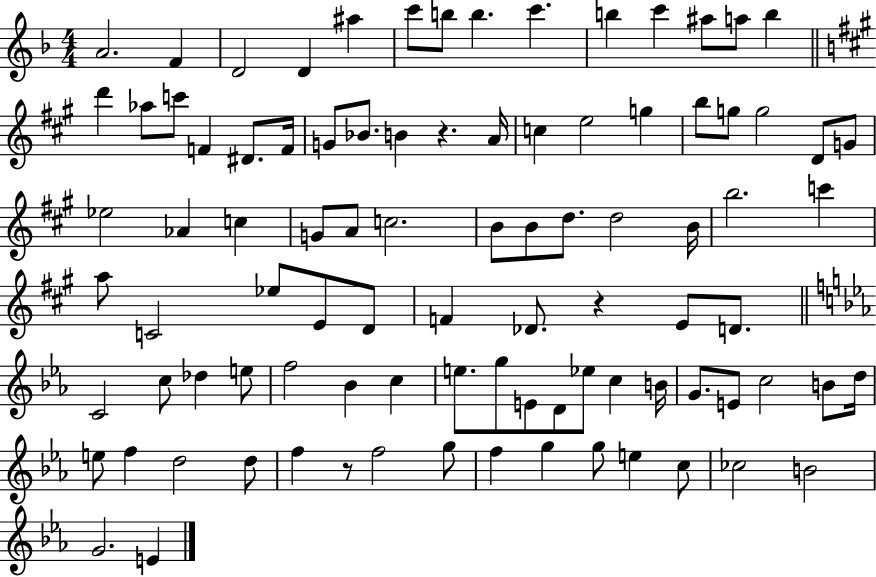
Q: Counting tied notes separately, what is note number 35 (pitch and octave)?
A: C5